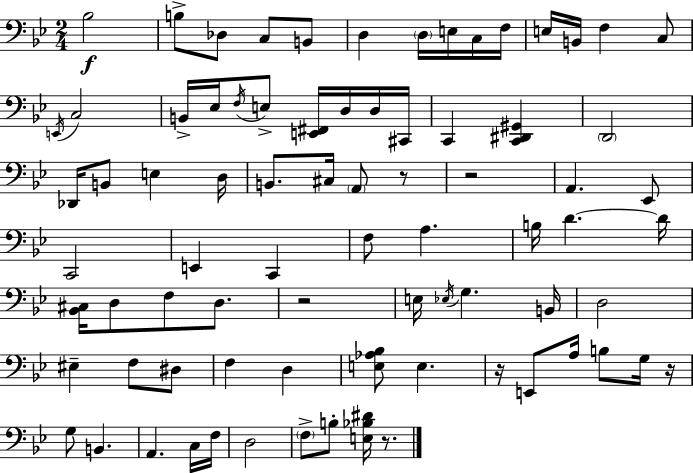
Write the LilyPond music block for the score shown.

{
  \clef bass
  \numericTimeSignature
  \time 2/4
  \key g \minor
  bes2\f | b8-> des8 c8 b,8 | d4 \parenthesize d16 e16 c16 f16 | e16 b,16 f4 c8 | \break \acciaccatura { e,16 } c2 | b,16-> ees16 \acciaccatura { f16 } e8-> <e, fis,>16 d16 d16 cis,16 | c,4 <c, dis, gis,>4 | \parenthesize d,2 | \break des,16 b,8 e4 d16 | b,8. cis16 \parenthesize a,8 r8 | r2 | a,4. ees,8 | \break c,2 | e,4 c,4 | f8 a4. | b16 d'4.~ d'16 | \break <bes, cis>16 d8 f8 d8. | r2 | e16 \acciaccatura { ees16 } g4. b,16 | d2 | \break eis4-- f8 dis8 | f4 d4 | <e aes bes>8 e4. | r16 e,8 a16 b8 g16 r16 | \break g8 b,4. | a,4. c16 f16 | d2 | \parenthesize f8-> b8-. <e bes dis'>16 r8. | \break \bar "|."
}